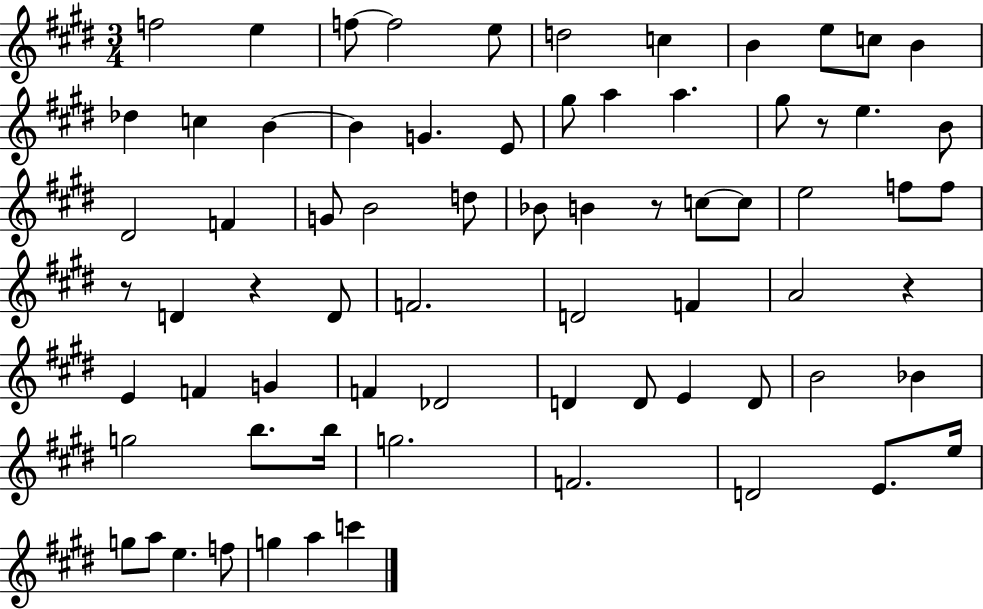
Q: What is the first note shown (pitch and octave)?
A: F5